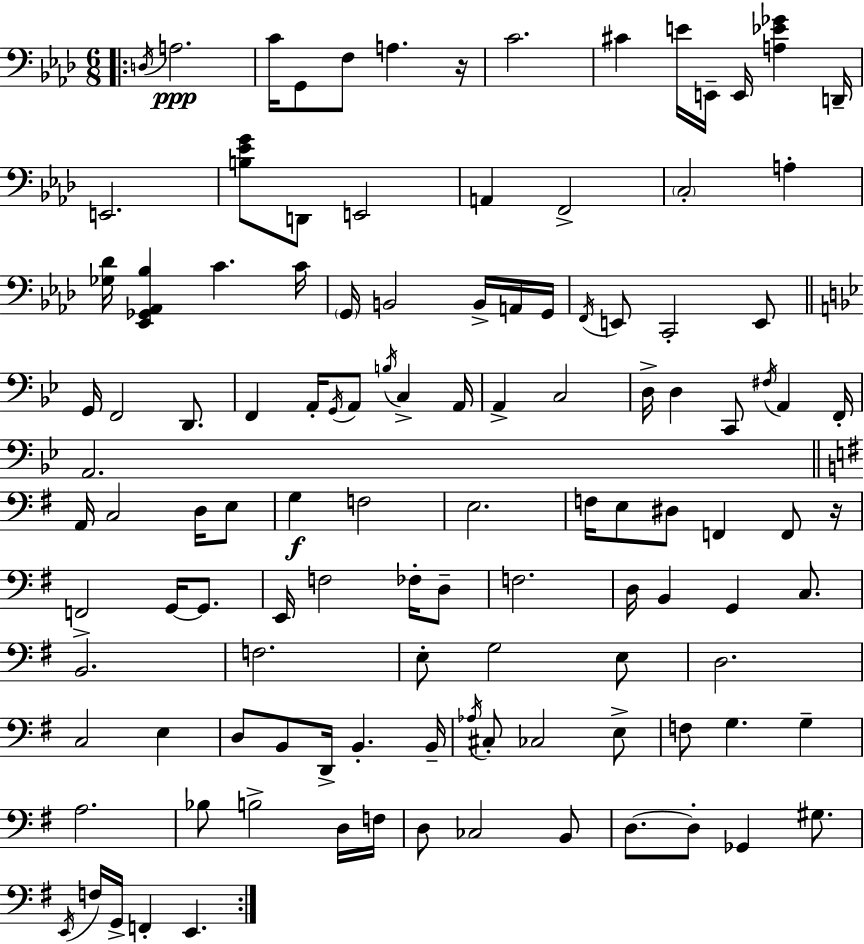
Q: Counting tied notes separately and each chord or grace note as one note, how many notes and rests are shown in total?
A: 116